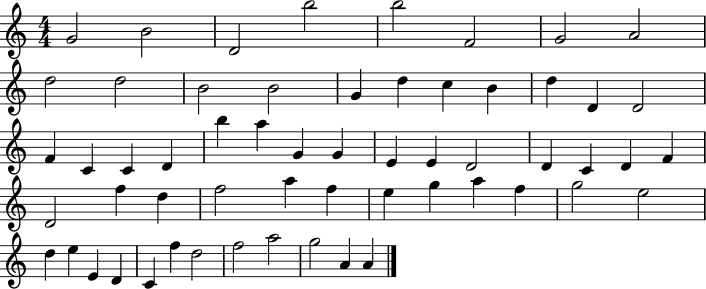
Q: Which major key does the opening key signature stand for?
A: C major